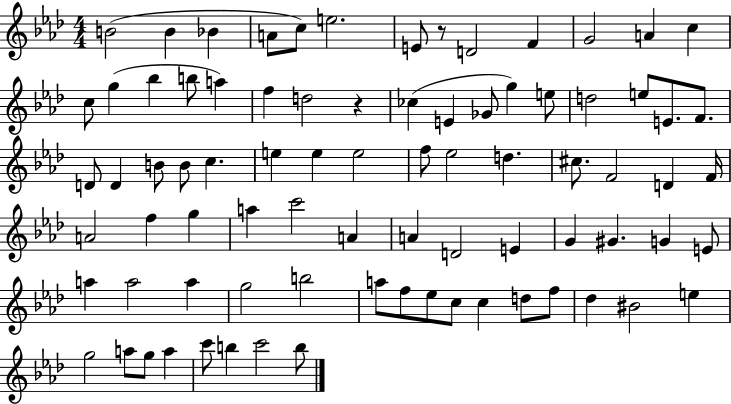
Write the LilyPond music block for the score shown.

{
  \clef treble
  \numericTimeSignature
  \time 4/4
  \key aes \major
  b'2( b'4 bes'4 | a'8 c''8) e''2. | e'8 r8 d'2 f'4 | g'2 a'4 c''4 | \break c''8 g''4( bes''4 b''8 a''4) | f''4 d''2 r4 | ces''4( e'4 ges'8 g''4) e''8 | d''2 e''8 e'8. f'8. | \break d'8 d'4 b'8 b'8 c''4. | e''4 e''4 e''2 | f''8 ees''2 d''4. | cis''8. f'2 d'4 f'16 | \break a'2 f''4 g''4 | a''4 c'''2 a'4 | a'4 d'2 e'4 | g'4 gis'4. g'4 e'8 | \break a''4 a''2 a''4 | g''2 b''2 | a''8 f''8 ees''8 c''8 c''4 d''8 f''8 | des''4 bis'2 e''4 | \break g''2 a''8 g''8 a''4 | c'''8 b''4 c'''2 b''8 | \bar "|."
}